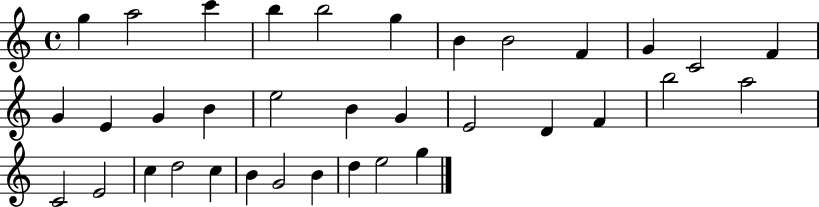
X:1
T:
M:C
L:1/8
K:C
g2 a4 c'2 | b2 b4 g2 | B2 B4 F2 | G2 C4 F2 |
G2 E2 G2 B2 | e4 B2 G2 | E4 D2 F2 | b4 a4 |
C4 E4 | c2 d4 c2 | B2 G4 B2 | d2 e4 g2 |]